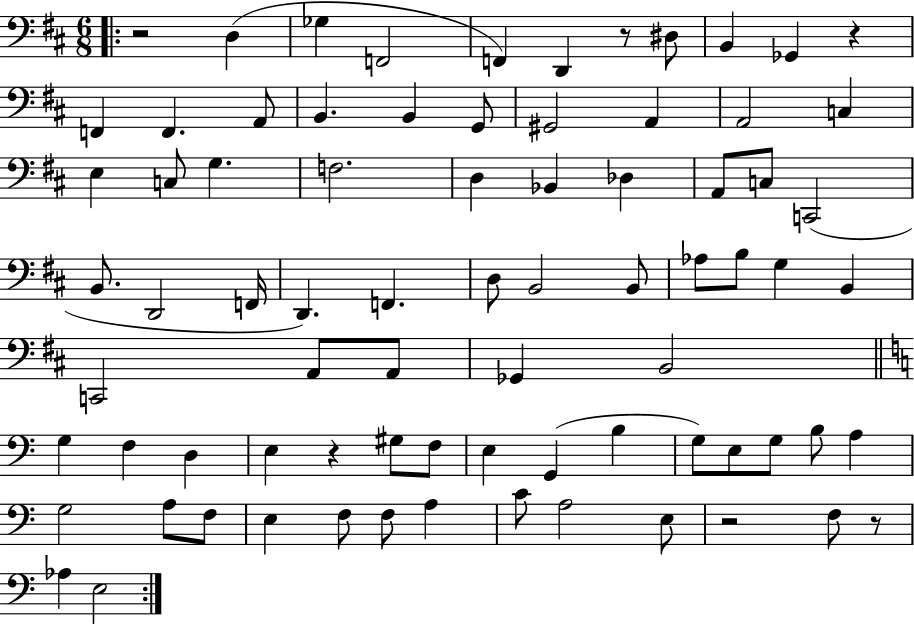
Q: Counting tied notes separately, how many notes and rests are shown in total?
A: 78